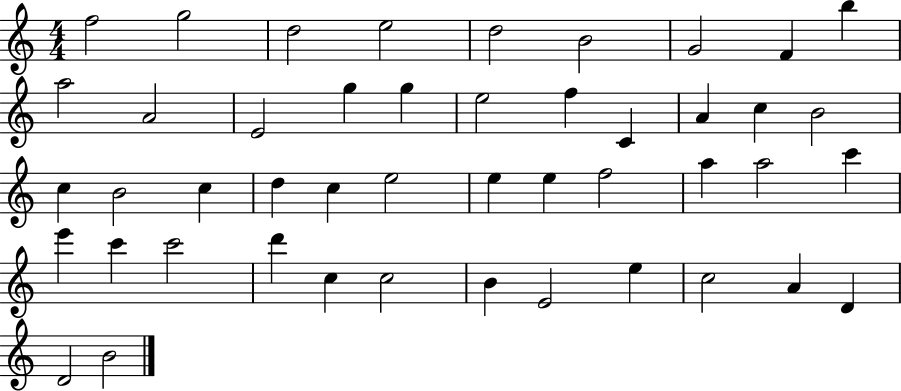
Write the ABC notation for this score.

X:1
T:
M:4/4
L:1/8
K:C
f4 g4 | d4 e4 | d4 B4 | G4 F2 b2 |
a4 A4 | E4 g2 g2 | e4 f2 C2 | A2 c2 B4 |
c2 B4 c2 | d2 c2 e4 | e2 e2 f4 | a2 a4 c'2 |
e'2 c'2 c'4 | d'2 c2 c4 | B2 E4 e2 | c4 A2 D2 |
D4 B4 |]